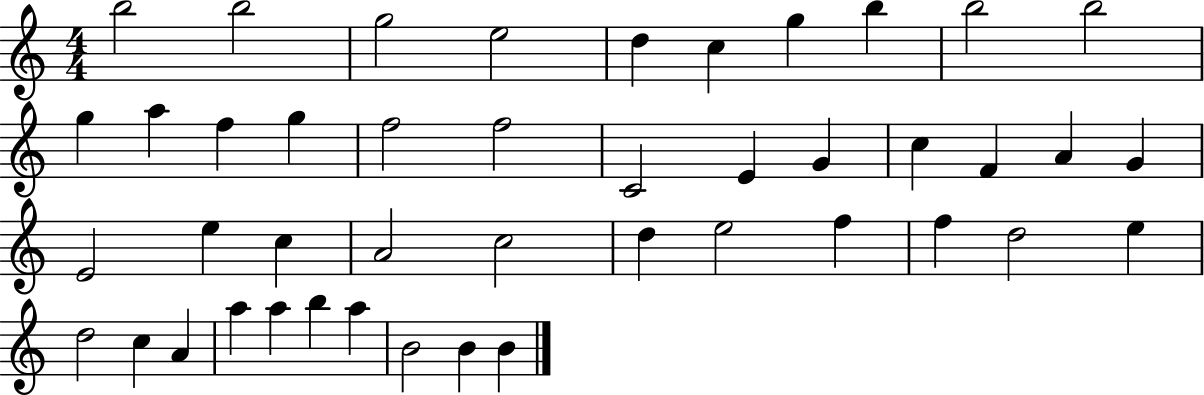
X:1
T:
M:4/4
L:1/8
K:C
b4 b4 | g4 e4 | d2 c2 g2 b2 | b4 b4 |
g2 a2 f2 g2 | f4 f4 | C4 E2 G2 | c2 F2 A2 G2 |
E4 e2 c2 | A4 c4 | d2 e4 f2 | f2 d4 e2 |
d4 c2 A2 | a2 a2 b2 a2 | B4 B2 B2 |]